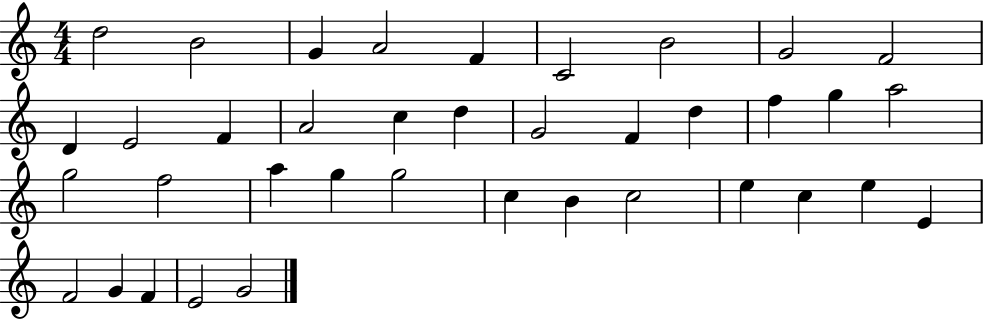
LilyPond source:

{
  \clef treble
  \numericTimeSignature
  \time 4/4
  \key c \major
  d''2 b'2 | g'4 a'2 f'4 | c'2 b'2 | g'2 f'2 | \break d'4 e'2 f'4 | a'2 c''4 d''4 | g'2 f'4 d''4 | f''4 g''4 a''2 | \break g''2 f''2 | a''4 g''4 g''2 | c''4 b'4 c''2 | e''4 c''4 e''4 e'4 | \break f'2 g'4 f'4 | e'2 g'2 | \bar "|."
}